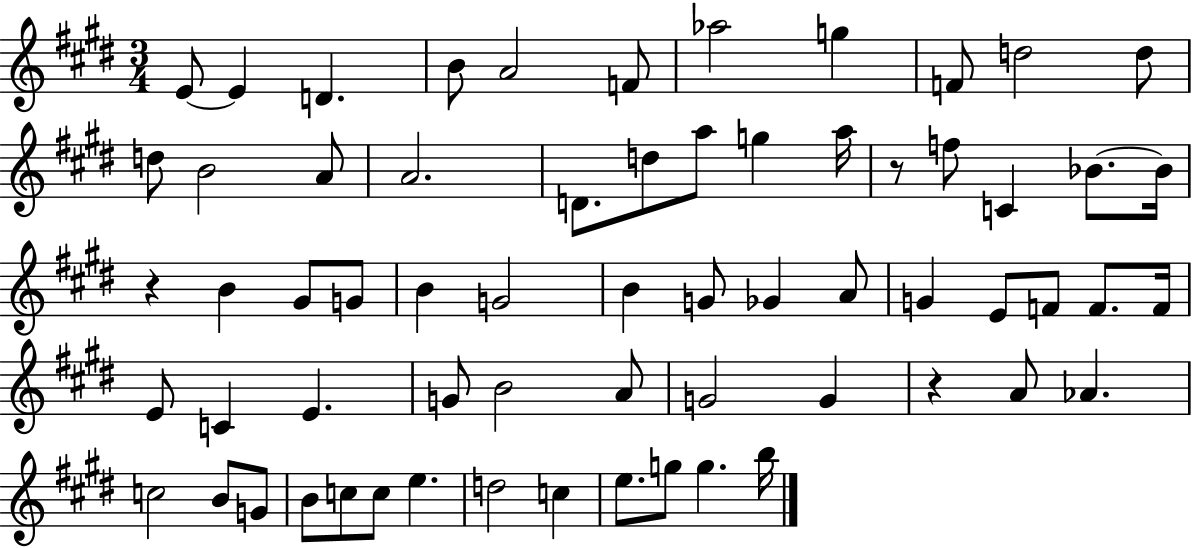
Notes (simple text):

E4/e E4/q D4/q. B4/e A4/h F4/e Ab5/h G5/q F4/e D5/h D5/e D5/e B4/h A4/e A4/h. D4/e. D5/e A5/e G5/q A5/s R/e F5/e C4/q Bb4/e. Bb4/s R/q B4/q G#4/e G4/e B4/q G4/h B4/q G4/e Gb4/q A4/e G4/q E4/e F4/e F4/e. F4/s E4/e C4/q E4/q. G4/e B4/h A4/e G4/h G4/q R/q A4/e Ab4/q. C5/h B4/e G4/e B4/e C5/e C5/e E5/q. D5/h C5/q E5/e. G5/e G5/q. B5/s